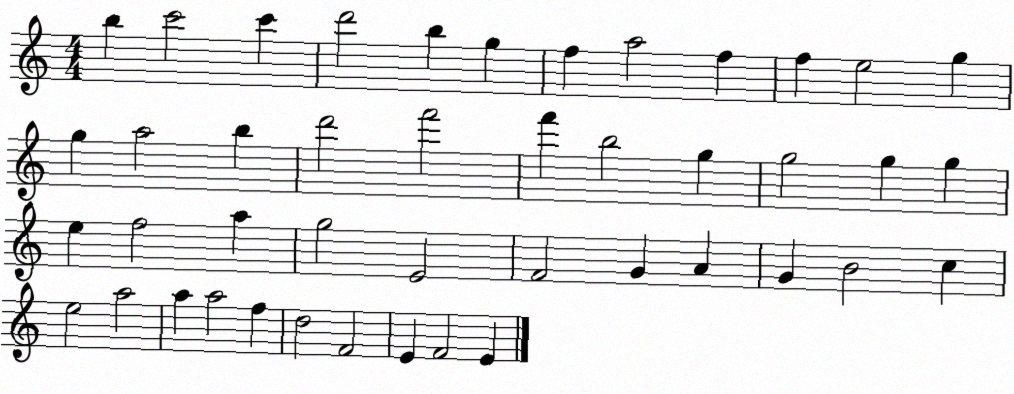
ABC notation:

X:1
T:
M:4/4
L:1/8
K:C
b2 c'4 c'2 | d'4 b2 g2 | f2 a4 f2 | f2 e4 g2 |
g2 a4 b2 | d'4 f'4 | f'2 b4 g2 | g4 g2 g2 |
e2 f4 a2 | g4 E4 | F4 G2 A2 | G2 B4 c2 |
e4 a4 | a2 a4 f2 | d4 F4 | E2 F4 E2 |]